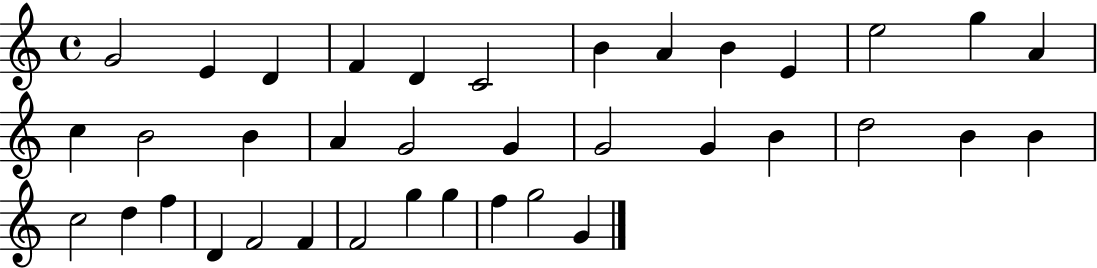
G4/h E4/q D4/q F4/q D4/q C4/h B4/q A4/q B4/q E4/q E5/h G5/q A4/q C5/q B4/h B4/q A4/q G4/h G4/q G4/h G4/q B4/q D5/h B4/q B4/q C5/h D5/q F5/q D4/q F4/h F4/q F4/h G5/q G5/q F5/q G5/h G4/q